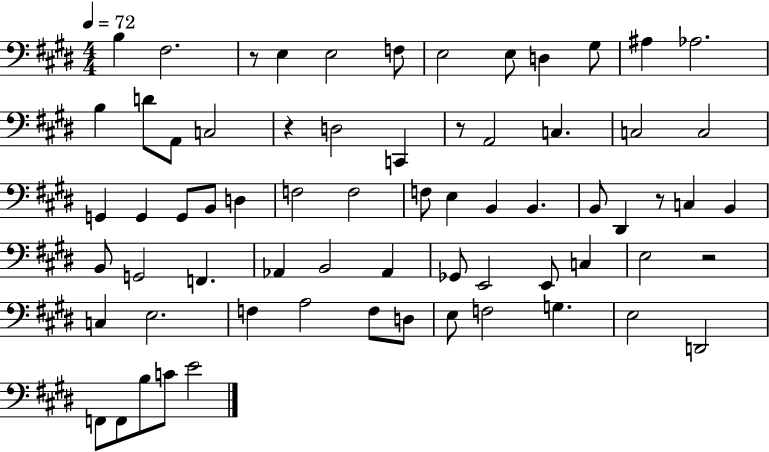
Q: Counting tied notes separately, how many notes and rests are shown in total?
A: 68